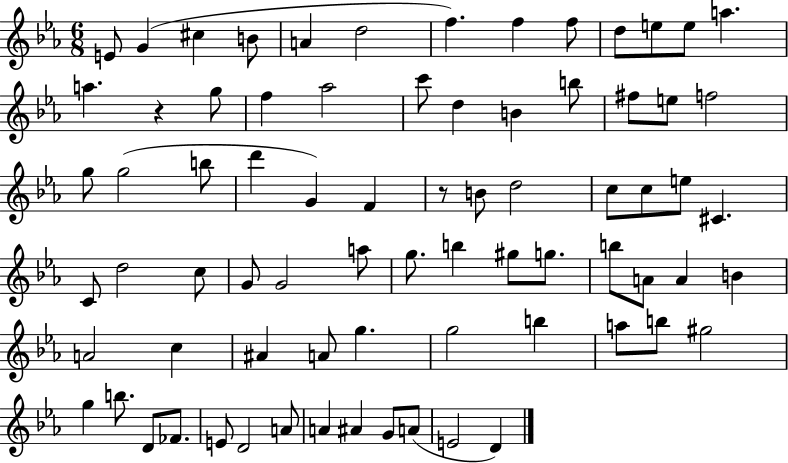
E4/e G4/q C#5/q B4/e A4/q D5/h F5/q. F5/q F5/e D5/e E5/e E5/e A5/q. A5/q. R/q G5/e F5/q Ab5/h C6/e D5/q B4/q B5/e F#5/e E5/e F5/h G5/e G5/h B5/e D6/q G4/q F4/q R/e B4/e D5/h C5/e C5/e E5/e C#4/q. C4/e D5/h C5/e G4/e G4/h A5/e G5/e. B5/q G#5/e G5/e. B5/e A4/e A4/q B4/q A4/h C5/q A#4/q A4/e G5/q. G5/h B5/q A5/e B5/e G#5/h G5/q B5/e. D4/e Fb4/e. E4/e D4/h A4/e A4/q A#4/q G4/e A4/e E4/h D4/q